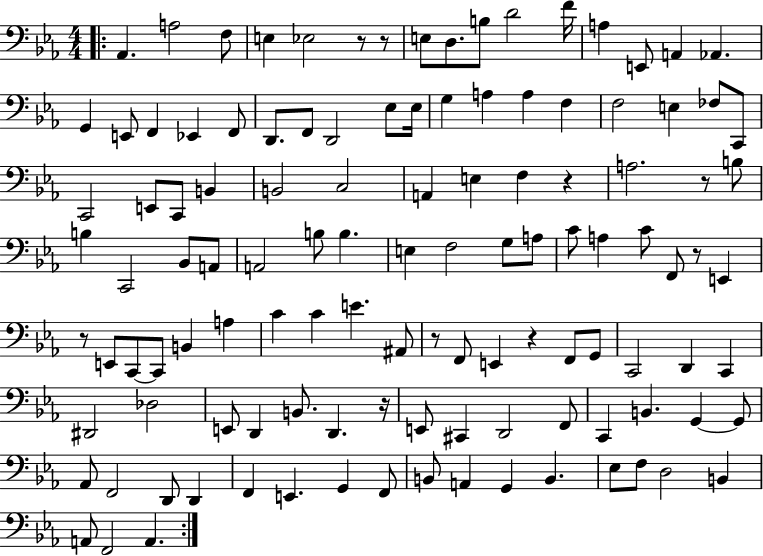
{
  \clef bass
  \numericTimeSignature
  \time 4/4
  \key ees \major
  \repeat volta 2 { \bar ".|:" aes,4. a2 f8 | e4 ees2 r8 r8 | e8 d8. b8 d'2 f'16 | a4 e,8 a,4 aes,4. | \break g,4 e,8 f,4 ees,4 f,8 | d,8. f,8 d,2 ees8 ees16 | g4 a4 a4 f4 | f2 e4 fes8 c,8 | \break c,2 e,8 c,8 b,4 | b,2 c2 | a,4 e4 f4 r4 | a2. r8 b8 | \break b4 c,2 bes,8 a,8 | a,2 b8 b4. | e4 f2 g8 a8 | c'8 a4 c'8 f,8 r8 e,4 | \break r8 e,8 c,8~ c,8 b,4 a4 | c'4 c'4 e'4. ais,8 | r8 f,8 e,4 r4 f,8 g,8 | c,2 d,4 c,4 | \break dis,2 des2 | e,8 d,4 b,8. d,4. r16 | e,8 cis,4 d,2 f,8 | c,4 b,4. g,4~ g,8 | \break aes,8 f,2 d,8 d,4 | f,4 e,4. g,4 f,8 | b,8 a,4 g,4 b,4. | ees8 f8 d2 b,4 | \break a,8 f,2 a,4. | }
}